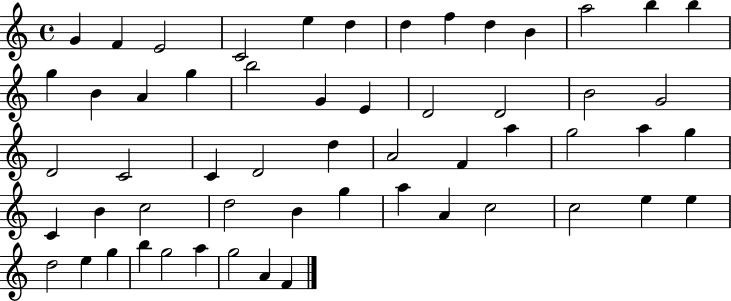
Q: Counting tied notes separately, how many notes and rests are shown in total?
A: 56